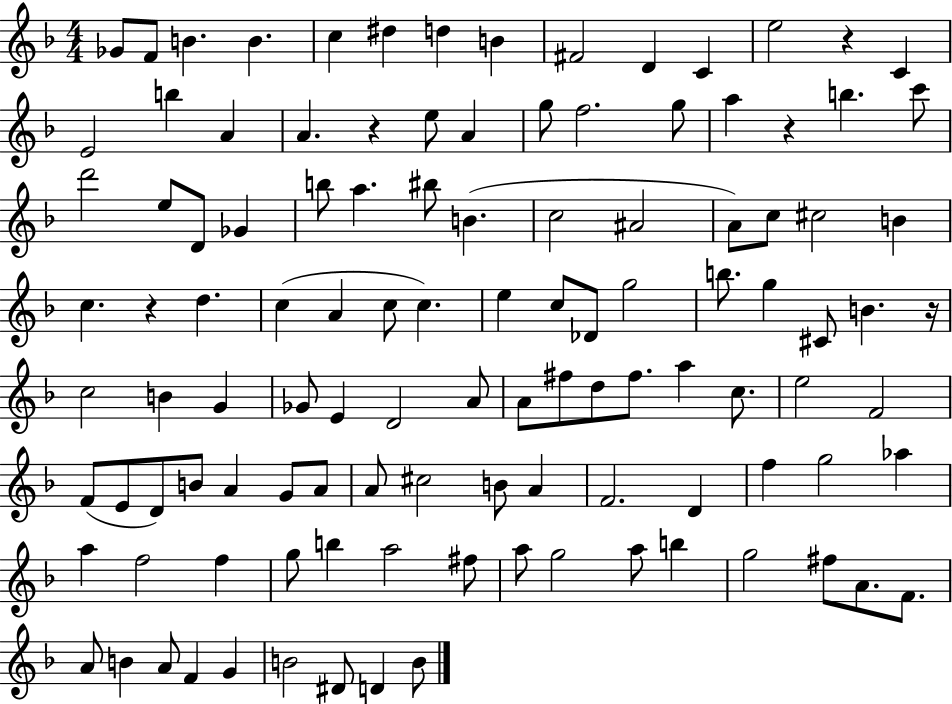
Gb4/e F4/e B4/q. B4/q. C5/q D#5/q D5/q B4/q F#4/h D4/q C4/q E5/h R/q C4/q E4/h B5/q A4/q A4/q. R/q E5/e A4/q G5/e F5/h. G5/e A5/q R/q B5/q. C6/e D6/h E5/e D4/e Gb4/q B5/e A5/q. B#5/e B4/q. C5/h A#4/h A4/e C5/e C#5/h B4/q C5/q. R/q D5/q. C5/q A4/q C5/e C5/q. E5/q C5/e Db4/e G5/h B5/e. G5/q C#4/e B4/q. R/s C5/h B4/q G4/q Gb4/e E4/q D4/h A4/e A4/e F#5/e D5/e F#5/e. A5/q C5/e. E5/h F4/h F4/e E4/e D4/e B4/e A4/q G4/e A4/e A4/e C#5/h B4/e A4/q F4/h. D4/q F5/q G5/h Ab5/q A5/q F5/h F5/q G5/e B5/q A5/h F#5/e A5/e G5/h A5/e B5/q G5/h F#5/e A4/e. F4/e. A4/e B4/q A4/e F4/q G4/q B4/h D#4/e D4/q B4/e